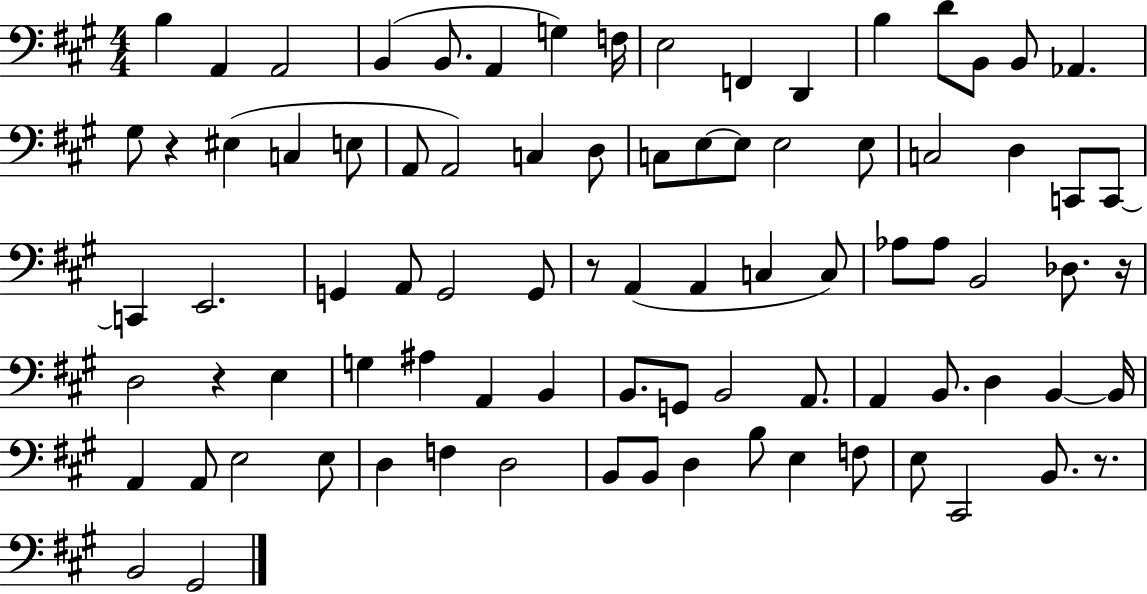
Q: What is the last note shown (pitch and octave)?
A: G#2